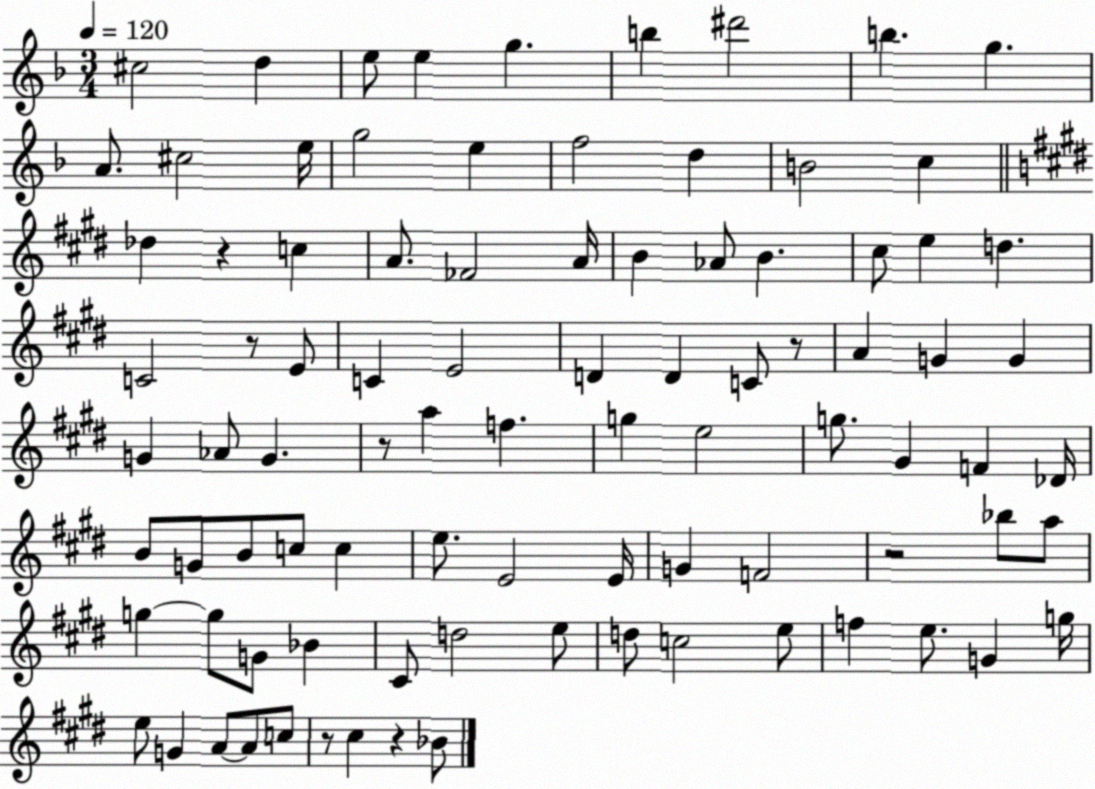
X:1
T:
M:3/4
L:1/8
Q:1/4=120
K:F
^c4 d2 | e e2 g3 | =b2 ^d'4 | =b3 g3 |
A3/2 ^c4 e/2 | g4 e2 | f4 d2 | =B4 c2 ||
K:E
_d2 z2 =c2 | A3/2 _F4 A/2 | B2 _A B3 | c e2 =d3 |
=C4 z E | =C2 E4 | =D2 =D2 =C z | A2 =G2 =G2 |
=G2 _A =G3 | z a2 =f3 | =g2 e4 | =g3/2 ^G2 =F2 _D/2 |
B =G B =c =c2 | e3/2 E4 E/2 | =G2 =F4 | z4 _b a |
=g2- =g =G _B2 | C =d4 e | =d =c4 e | =f2 e3/2 =G2 =g/2 |
e =G2 A- A =c | z c2 z2 _B |]